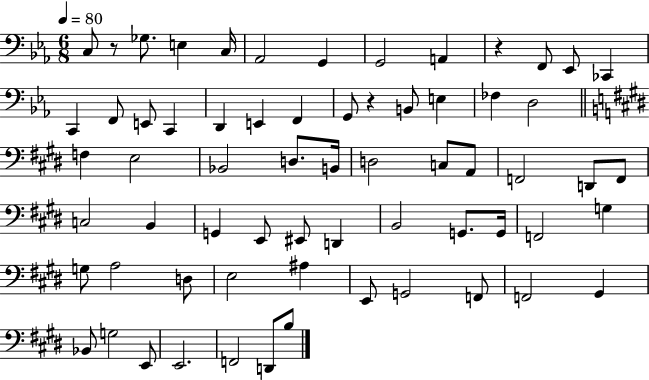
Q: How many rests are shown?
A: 3